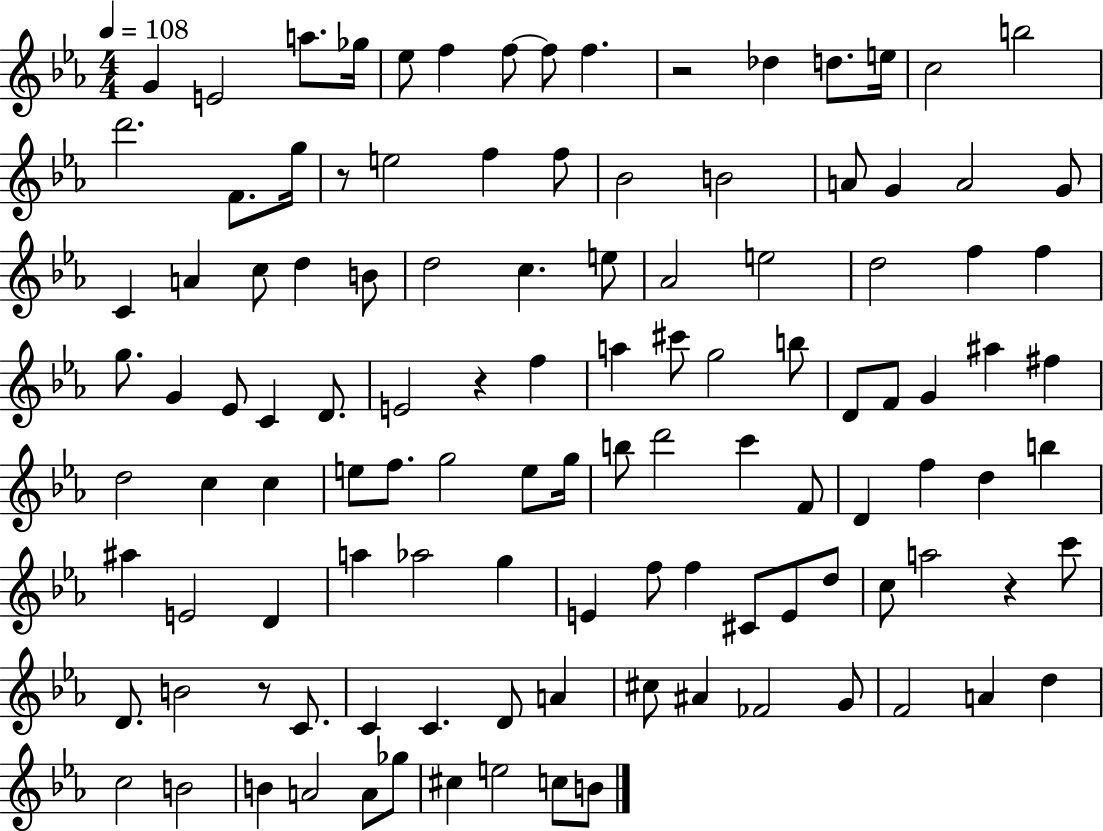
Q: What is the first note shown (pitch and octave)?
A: G4